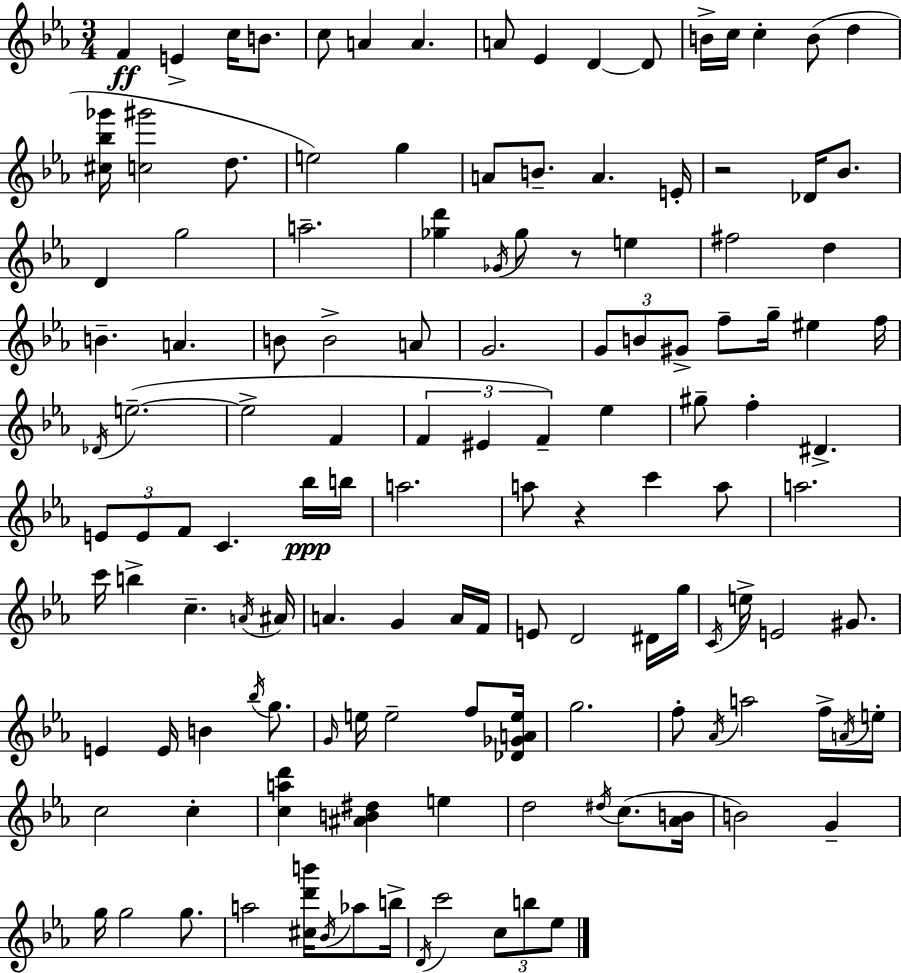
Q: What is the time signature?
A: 3/4